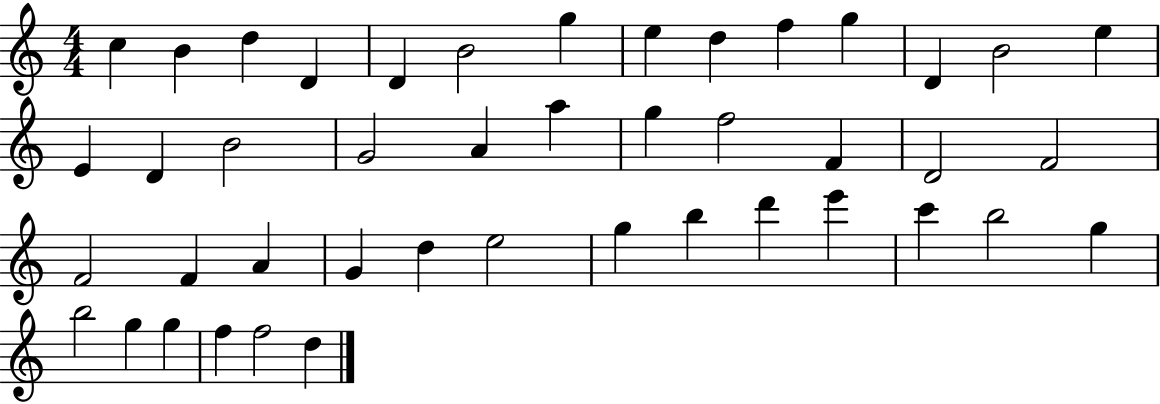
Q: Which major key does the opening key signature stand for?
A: C major